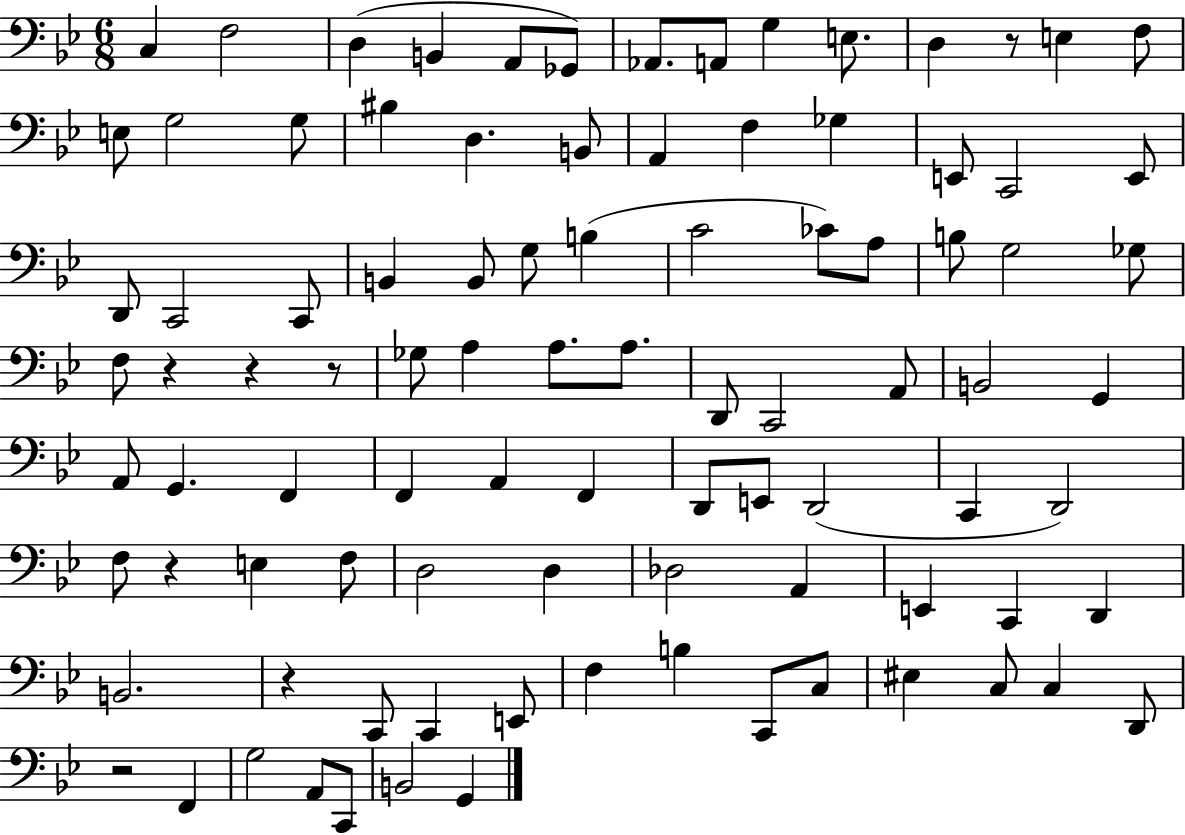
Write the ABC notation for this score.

X:1
T:
M:6/8
L:1/8
K:Bb clef=bass
C,2 F,4 | (D,2 =B,,2 A,, _G,,) | _A,,3/2 =A,, G,2 =E,3/2 | D,2 z =E,2 F, |
=E, G,4 G, | ^B,2 D,3 =B,, | A,,2 F,2 _G,2 | =E,, C,,4 =E,, |
D,, C,,4 C,, | =B,,2 =B,, G, (=B,2 | C4 _C) A, | =B, G,4 _G, |
F, z2 z2 z | _G, A,2 A,3/2 A,3/2 | D,, C,,4 A,, | =B,,4 G,,2 |
A,, G,,3 F,,2 | F,,2 A,,2 F,,2 | D,, =E,, (D,,4 | C,,2 D,,4) |
F, z2 =E,2 F, | D,4 D,2 | _D,4 A,,2 | =E,,2 C,,2 D,,2 |
=B,,6 | z2 C,, C,,2 =E,, | F,2 =B,2 C,, C, | ^E,2 C, C,2 D,, |
z4 F,,2 | G,4 A,, C,, | =B,,4 G,,2 |]